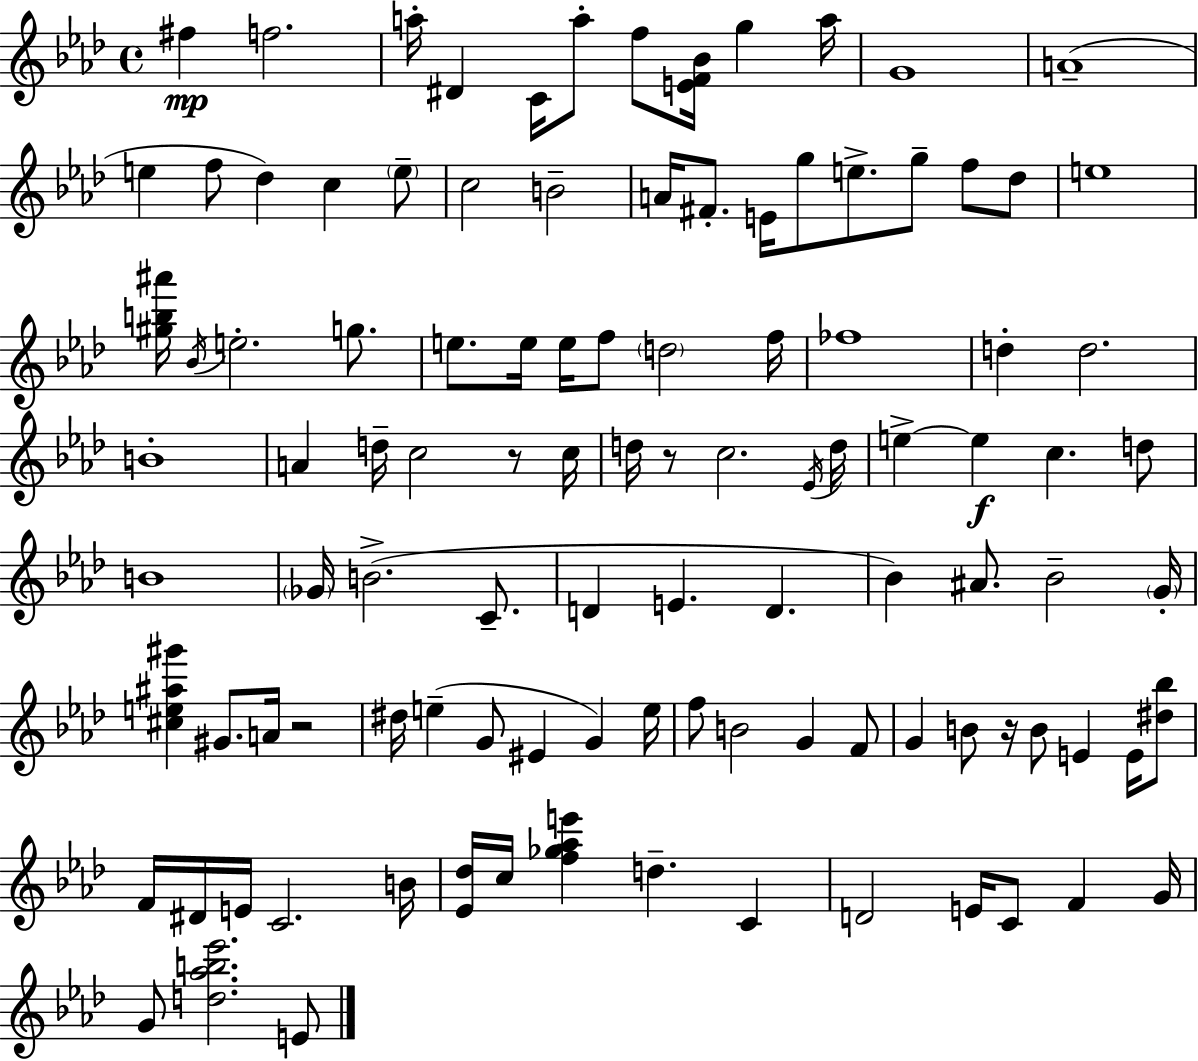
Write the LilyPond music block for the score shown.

{
  \clef treble
  \time 4/4
  \defaultTimeSignature
  \key aes \major
  fis''4\mp f''2. | a''16-. dis'4 c'16 a''8-. f''8 <e' f' bes'>16 g''4 a''16 | g'1 | a'1--( | \break e''4 f''8 des''4) c''4 \parenthesize e''8-- | c''2 b'2-- | a'16 fis'8.-. e'16 g''8 e''8.-> g''8-- f''8 des''8 | e''1 | \break <gis'' b'' ais'''>16 \acciaccatura { bes'16 } e''2.-. g''8. | e''8. e''16 e''16 f''8 \parenthesize d''2 f''16 | fes''1 | d''4-. d''2. | \break b'1-. | a'4 d''16-- c''2 r8 c''16 | d''16 r8 c''2. \acciaccatura { ees'16 } d''16 | e''4->~ e''4\f c''4. d''8 | \break b'1 | \parenthesize ges'16 b'2.->( c'8.-- | d'4 e'4. d'4. | bes'4) ais'8. bes'2-- \parenthesize g'16-. | \break <cis'' e'' ais'' gis'''>4 gis'8. a'16 r2 | dis''16 e''4--( g'8 eis'4 g'4) e''16 | f''8 b'2 g'4 f'8 | g'4 b'8 r16 b'8 e'4 e'16 <dis'' bes''>8 | \break f'16 dis'16 e'16 c'2. b'16 | <ees' des''>16 c''16 <f'' ges'' aes'' e'''>4 d''4.-- c'4 | d'2 e'16 c'8 f'4 g'16 | g'8 <d'' aes'' b'' ees'''>2. e'8 | \break \bar "|."
}